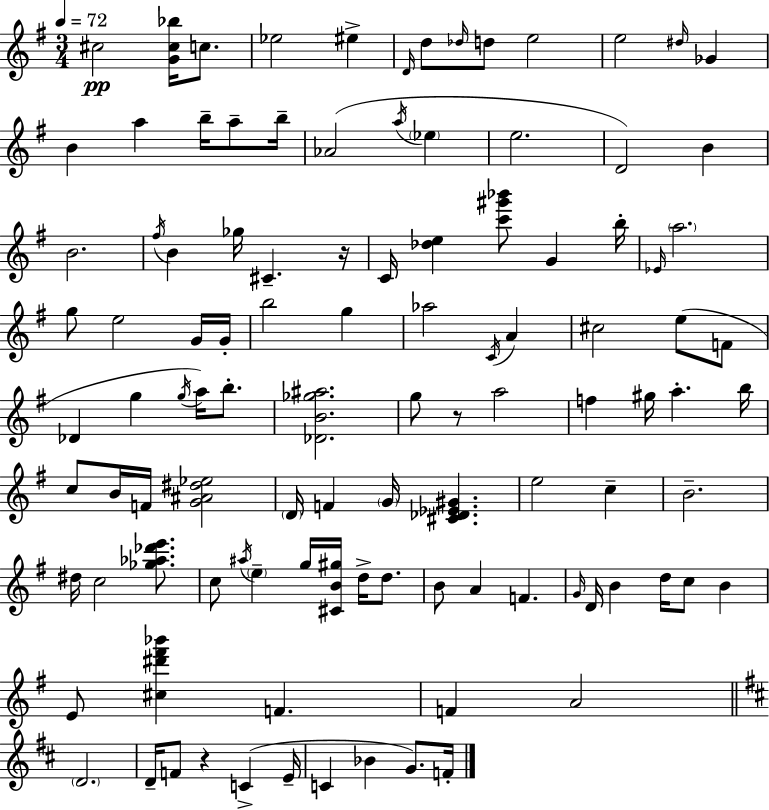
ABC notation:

X:1
T:
M:3/4
L:1/8
Q:1/4=72
K:G
!pp!^c4 [G^c_b]/2 =c3/2 | _e4 !accent!^e2 | {D/2} d {_d/2} =d e4 | e4 {^d/2} _G2 |
B2 a2 !tenuto!b/2 !tenuto!a !tenuto!b/2 | (_A4 {/=a/2} _e2 | e6 | D4) B2 |
B6 | {/f/2} B2 _g/2 !tenuto!^C3 z/2 | C/2 [_de]2 [c'^g'_b'] =G2 .=b/2 | {_E/2} a6 |
g e4 G/2 .G/2 | b4 g2 | _a4 {/C/2} =A2 | ^c4 (e =F |
_D2 g2 {/g/2} a/2) .b3/2 | [_DB_g^a]6 | g z a4 | =f2 ^g/2 .a3 b/2 |
c B/2 =F/2 [G^A^d_e]4 | D/2 =F2 G/2 [^C_D_E^G]3 | e4 !tenuto!c2 | !tenuto!B6 |
^d/2 c4 [_g_a_d'e']3/2 | c {/^a/2} !tenuto!e2 g/2 [^CB^g]/2 !accent!d/2 d3/2 | B A2 =F3 | {G/2} D/2 B2 d/2 c B2 |
E [^c^d'f'_b']2 =F3 | =F2 A4 ||
K:D
D6 | !tenuto!D/2 =F z2 (!accent!=C2 !tenuto!E/2 | =C2 _B2 G3/2) .=F/2 |]